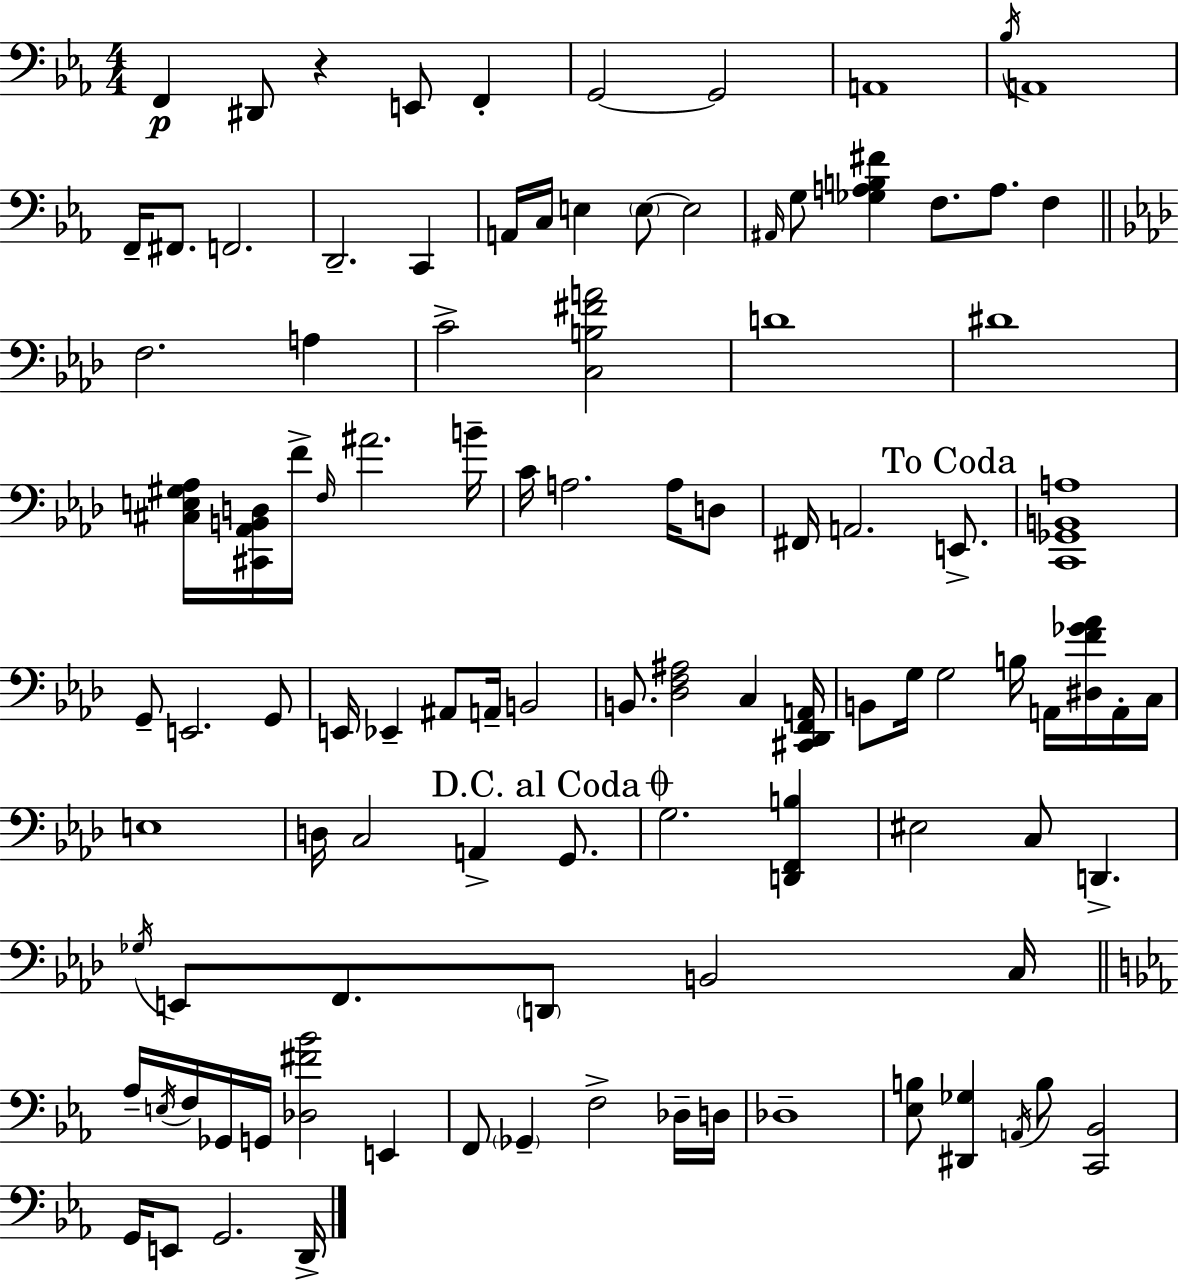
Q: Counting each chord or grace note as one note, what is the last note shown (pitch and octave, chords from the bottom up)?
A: D2